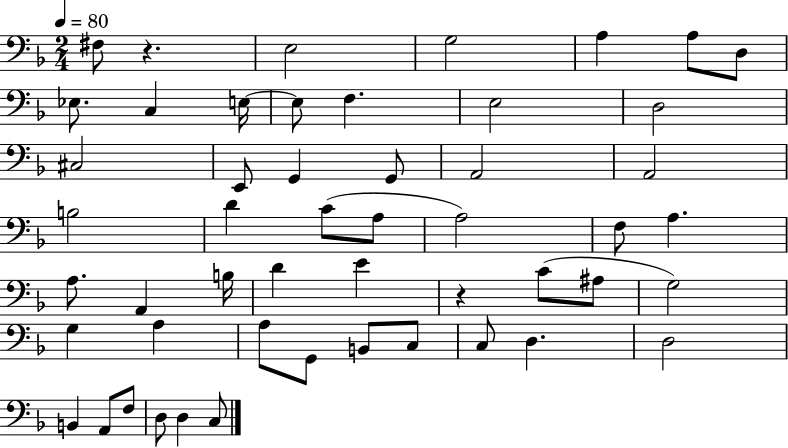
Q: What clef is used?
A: bass